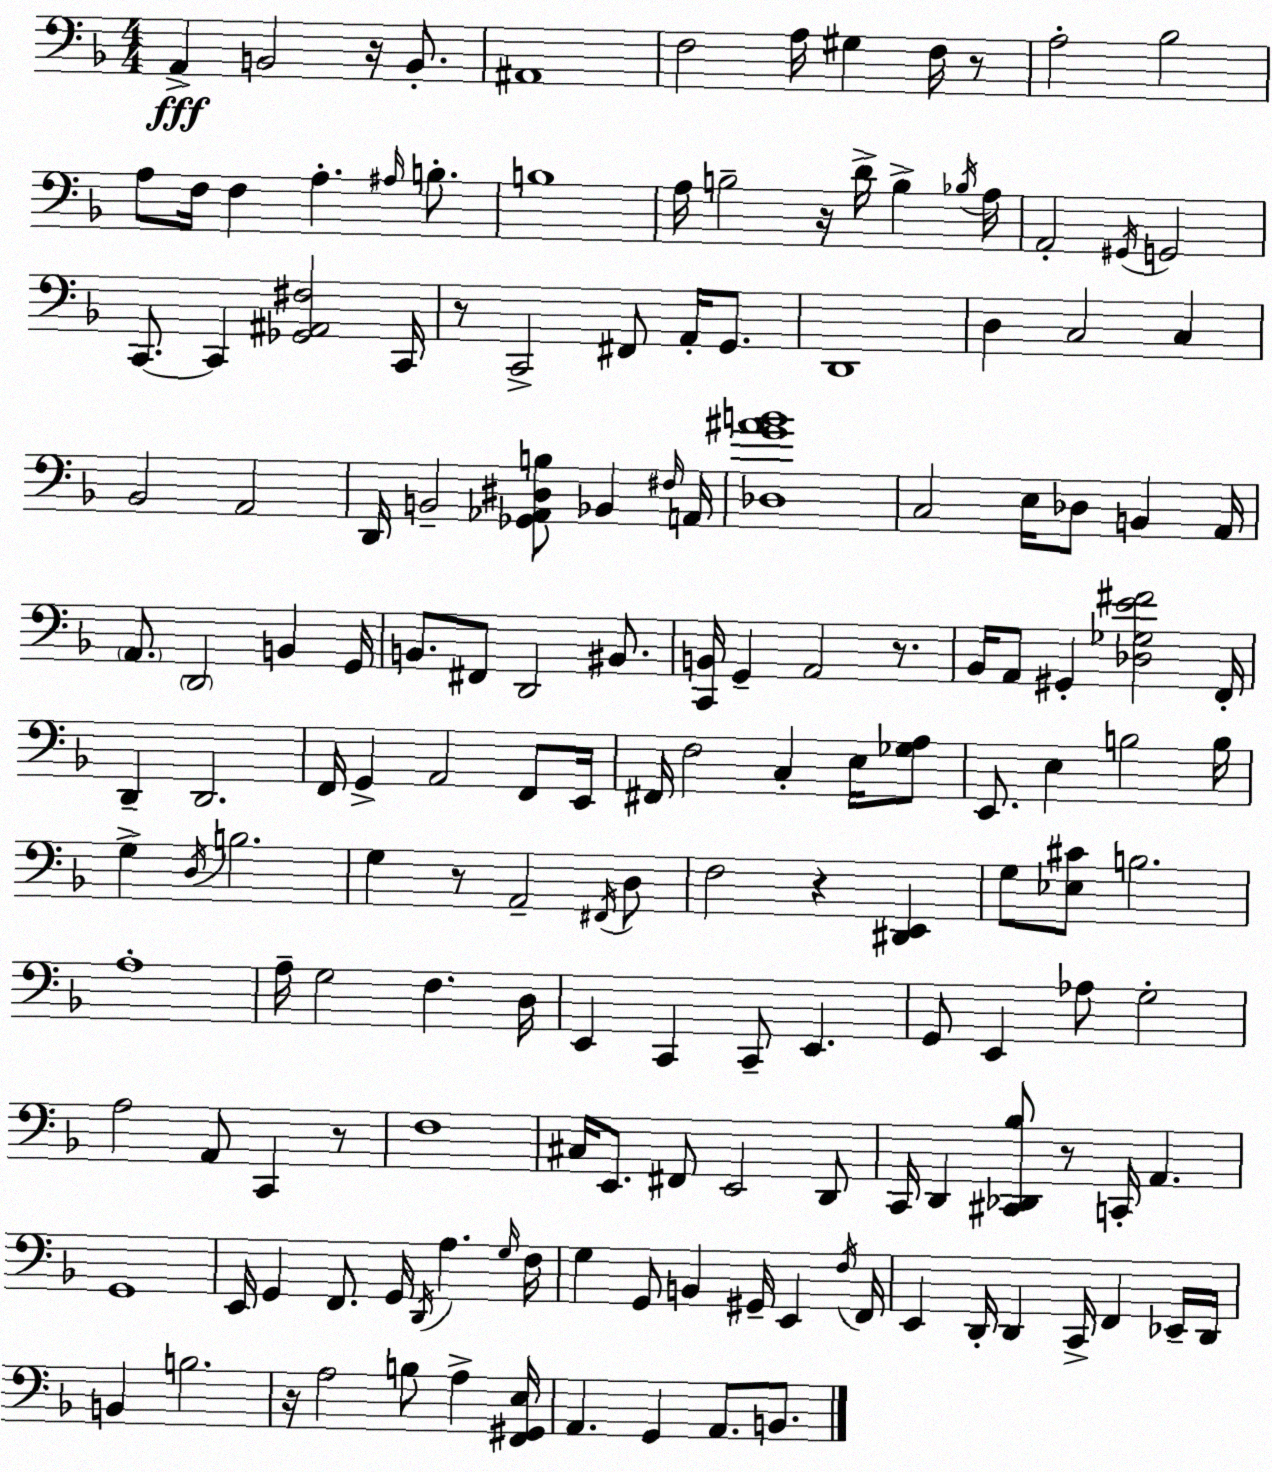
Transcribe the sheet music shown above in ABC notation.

X:1
T:
M:4/4
L:1/8
K:F clef=bass
!fff!!accent!A,,2 =B,,4 z/2 .=B,,3/2 | ^A,,8 | F,4 A,/2 ^G,2 F,/2 z | .A,4 B,4 |
A, F,/2 F,2 .A,3 {^A,/2} .=B,3/2 | =B,8 | A,/2 !tenuto!=B,4 z/2 !accent!D/2 !accent!=B,2 {/_B,/2} A,/2 | .A,,4 {/^G,,/2} =G,,4 |
C,,3/2- C,,2 [_G,,^A,,^F,]4 C,,/2 | z !accent!C,,4 ^F,, .A,,/2 G,,3/2 | D,,8 | D,2 C,4 C,2 |
B,,4 A,,4 | D,,/2 !tenuto!=B,,4 [_G,,_A,,^D,=B,] _B,,2 {^F,/2} =A,,/2 | [_D,G^A=B]8 | C,4 E,/2 _D, =B,,2 A,,/2 |
A,,3/2 D,,4 =B,,2 G,,/2 | =B,,3/2 ^F,, D,,4 ^B,,3/2 | [C,,=B,,]/2 !tenuto!G,,2 A,,4 z3/2 | B,,/2 A,, .^G,,2 [_D,_G,E^F]4 .=F,,/2 |
!tenuto!D,,2 D,,6 | F,,/2 !accent!G,,2 A,,4 F,, E,,/2 | ^F,,/2 =F,4 .C,2 E,/2 [_G,A,] | E,,3/2 E,2 =B,4 =B,/2 |
!accent!G,2 {/D,/2} =B,6 | G,2 z !tenuto!A,,4 {/^F,,/2} D, | F,4 z2 [^D,,E,,]2 | G, [_E,^C] =B,6 |
.A,8 | !tenuto!A,/2 G,4 F,3 D,/2 | E,,2 C,,2 !tenuto!C,, E,,3 | G,, E,,2 _A, .G,4 |
A,4 A,, C,,2 z | F,8 | ^C,/2 E,,3/2 ^F,, E,,4 D,, | C,,/2 D,,2 [^C,,_D,,B,] z .=C,,/2 A,,3 |
G,,8 | E,,/2 G,,2 F,,3/2 G,,/2 {/D,,/2} A,3 {G,/2} F,/2 | G,2 G,, =B,,2 !tenuto!^G,,/2 E,,2 {/F,/2} F,,/2 | E,,2 .D,,/2 D,,2 !accent!C,,/2 F,,2 !tenuto!_E,,/2 D,,/2 |
=B,,2 =B,6 | z/2 A,4 =B, !accent!A,2 [F,,^G,,E,]/2 | A,,3 G,,2 A,,3/2 =B,,3/2 |]